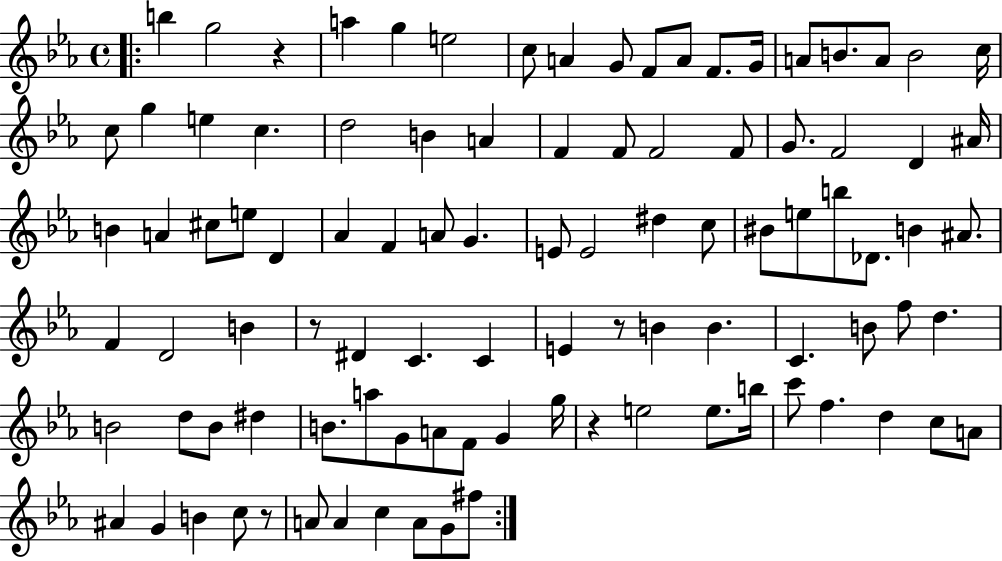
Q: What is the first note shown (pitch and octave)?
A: B5